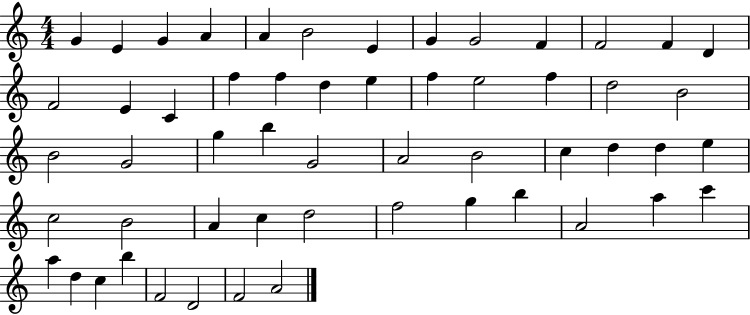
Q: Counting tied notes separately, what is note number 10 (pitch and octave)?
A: F4